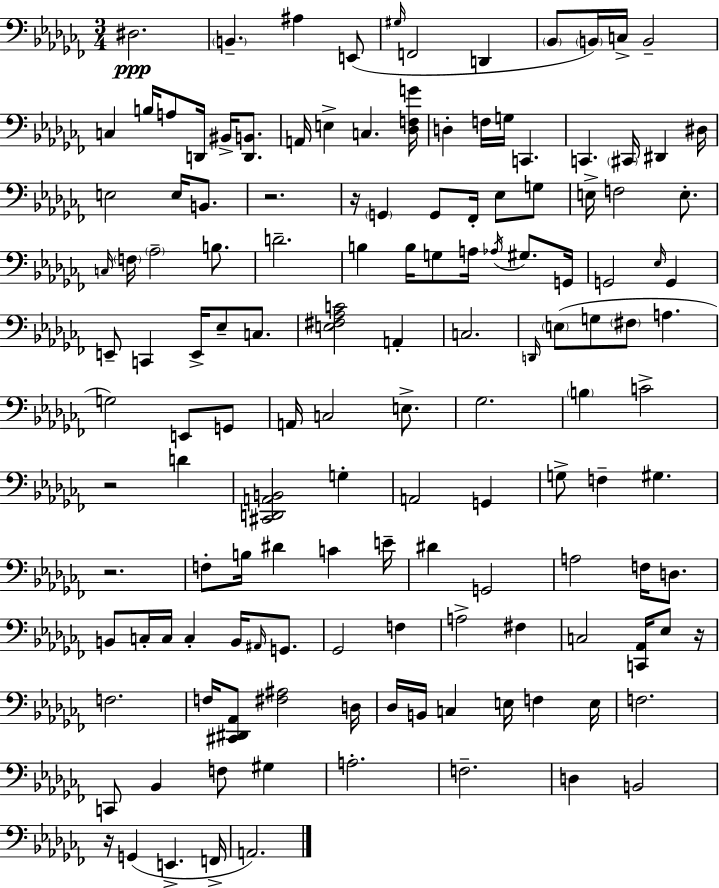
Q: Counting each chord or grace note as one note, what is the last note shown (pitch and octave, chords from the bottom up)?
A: A2